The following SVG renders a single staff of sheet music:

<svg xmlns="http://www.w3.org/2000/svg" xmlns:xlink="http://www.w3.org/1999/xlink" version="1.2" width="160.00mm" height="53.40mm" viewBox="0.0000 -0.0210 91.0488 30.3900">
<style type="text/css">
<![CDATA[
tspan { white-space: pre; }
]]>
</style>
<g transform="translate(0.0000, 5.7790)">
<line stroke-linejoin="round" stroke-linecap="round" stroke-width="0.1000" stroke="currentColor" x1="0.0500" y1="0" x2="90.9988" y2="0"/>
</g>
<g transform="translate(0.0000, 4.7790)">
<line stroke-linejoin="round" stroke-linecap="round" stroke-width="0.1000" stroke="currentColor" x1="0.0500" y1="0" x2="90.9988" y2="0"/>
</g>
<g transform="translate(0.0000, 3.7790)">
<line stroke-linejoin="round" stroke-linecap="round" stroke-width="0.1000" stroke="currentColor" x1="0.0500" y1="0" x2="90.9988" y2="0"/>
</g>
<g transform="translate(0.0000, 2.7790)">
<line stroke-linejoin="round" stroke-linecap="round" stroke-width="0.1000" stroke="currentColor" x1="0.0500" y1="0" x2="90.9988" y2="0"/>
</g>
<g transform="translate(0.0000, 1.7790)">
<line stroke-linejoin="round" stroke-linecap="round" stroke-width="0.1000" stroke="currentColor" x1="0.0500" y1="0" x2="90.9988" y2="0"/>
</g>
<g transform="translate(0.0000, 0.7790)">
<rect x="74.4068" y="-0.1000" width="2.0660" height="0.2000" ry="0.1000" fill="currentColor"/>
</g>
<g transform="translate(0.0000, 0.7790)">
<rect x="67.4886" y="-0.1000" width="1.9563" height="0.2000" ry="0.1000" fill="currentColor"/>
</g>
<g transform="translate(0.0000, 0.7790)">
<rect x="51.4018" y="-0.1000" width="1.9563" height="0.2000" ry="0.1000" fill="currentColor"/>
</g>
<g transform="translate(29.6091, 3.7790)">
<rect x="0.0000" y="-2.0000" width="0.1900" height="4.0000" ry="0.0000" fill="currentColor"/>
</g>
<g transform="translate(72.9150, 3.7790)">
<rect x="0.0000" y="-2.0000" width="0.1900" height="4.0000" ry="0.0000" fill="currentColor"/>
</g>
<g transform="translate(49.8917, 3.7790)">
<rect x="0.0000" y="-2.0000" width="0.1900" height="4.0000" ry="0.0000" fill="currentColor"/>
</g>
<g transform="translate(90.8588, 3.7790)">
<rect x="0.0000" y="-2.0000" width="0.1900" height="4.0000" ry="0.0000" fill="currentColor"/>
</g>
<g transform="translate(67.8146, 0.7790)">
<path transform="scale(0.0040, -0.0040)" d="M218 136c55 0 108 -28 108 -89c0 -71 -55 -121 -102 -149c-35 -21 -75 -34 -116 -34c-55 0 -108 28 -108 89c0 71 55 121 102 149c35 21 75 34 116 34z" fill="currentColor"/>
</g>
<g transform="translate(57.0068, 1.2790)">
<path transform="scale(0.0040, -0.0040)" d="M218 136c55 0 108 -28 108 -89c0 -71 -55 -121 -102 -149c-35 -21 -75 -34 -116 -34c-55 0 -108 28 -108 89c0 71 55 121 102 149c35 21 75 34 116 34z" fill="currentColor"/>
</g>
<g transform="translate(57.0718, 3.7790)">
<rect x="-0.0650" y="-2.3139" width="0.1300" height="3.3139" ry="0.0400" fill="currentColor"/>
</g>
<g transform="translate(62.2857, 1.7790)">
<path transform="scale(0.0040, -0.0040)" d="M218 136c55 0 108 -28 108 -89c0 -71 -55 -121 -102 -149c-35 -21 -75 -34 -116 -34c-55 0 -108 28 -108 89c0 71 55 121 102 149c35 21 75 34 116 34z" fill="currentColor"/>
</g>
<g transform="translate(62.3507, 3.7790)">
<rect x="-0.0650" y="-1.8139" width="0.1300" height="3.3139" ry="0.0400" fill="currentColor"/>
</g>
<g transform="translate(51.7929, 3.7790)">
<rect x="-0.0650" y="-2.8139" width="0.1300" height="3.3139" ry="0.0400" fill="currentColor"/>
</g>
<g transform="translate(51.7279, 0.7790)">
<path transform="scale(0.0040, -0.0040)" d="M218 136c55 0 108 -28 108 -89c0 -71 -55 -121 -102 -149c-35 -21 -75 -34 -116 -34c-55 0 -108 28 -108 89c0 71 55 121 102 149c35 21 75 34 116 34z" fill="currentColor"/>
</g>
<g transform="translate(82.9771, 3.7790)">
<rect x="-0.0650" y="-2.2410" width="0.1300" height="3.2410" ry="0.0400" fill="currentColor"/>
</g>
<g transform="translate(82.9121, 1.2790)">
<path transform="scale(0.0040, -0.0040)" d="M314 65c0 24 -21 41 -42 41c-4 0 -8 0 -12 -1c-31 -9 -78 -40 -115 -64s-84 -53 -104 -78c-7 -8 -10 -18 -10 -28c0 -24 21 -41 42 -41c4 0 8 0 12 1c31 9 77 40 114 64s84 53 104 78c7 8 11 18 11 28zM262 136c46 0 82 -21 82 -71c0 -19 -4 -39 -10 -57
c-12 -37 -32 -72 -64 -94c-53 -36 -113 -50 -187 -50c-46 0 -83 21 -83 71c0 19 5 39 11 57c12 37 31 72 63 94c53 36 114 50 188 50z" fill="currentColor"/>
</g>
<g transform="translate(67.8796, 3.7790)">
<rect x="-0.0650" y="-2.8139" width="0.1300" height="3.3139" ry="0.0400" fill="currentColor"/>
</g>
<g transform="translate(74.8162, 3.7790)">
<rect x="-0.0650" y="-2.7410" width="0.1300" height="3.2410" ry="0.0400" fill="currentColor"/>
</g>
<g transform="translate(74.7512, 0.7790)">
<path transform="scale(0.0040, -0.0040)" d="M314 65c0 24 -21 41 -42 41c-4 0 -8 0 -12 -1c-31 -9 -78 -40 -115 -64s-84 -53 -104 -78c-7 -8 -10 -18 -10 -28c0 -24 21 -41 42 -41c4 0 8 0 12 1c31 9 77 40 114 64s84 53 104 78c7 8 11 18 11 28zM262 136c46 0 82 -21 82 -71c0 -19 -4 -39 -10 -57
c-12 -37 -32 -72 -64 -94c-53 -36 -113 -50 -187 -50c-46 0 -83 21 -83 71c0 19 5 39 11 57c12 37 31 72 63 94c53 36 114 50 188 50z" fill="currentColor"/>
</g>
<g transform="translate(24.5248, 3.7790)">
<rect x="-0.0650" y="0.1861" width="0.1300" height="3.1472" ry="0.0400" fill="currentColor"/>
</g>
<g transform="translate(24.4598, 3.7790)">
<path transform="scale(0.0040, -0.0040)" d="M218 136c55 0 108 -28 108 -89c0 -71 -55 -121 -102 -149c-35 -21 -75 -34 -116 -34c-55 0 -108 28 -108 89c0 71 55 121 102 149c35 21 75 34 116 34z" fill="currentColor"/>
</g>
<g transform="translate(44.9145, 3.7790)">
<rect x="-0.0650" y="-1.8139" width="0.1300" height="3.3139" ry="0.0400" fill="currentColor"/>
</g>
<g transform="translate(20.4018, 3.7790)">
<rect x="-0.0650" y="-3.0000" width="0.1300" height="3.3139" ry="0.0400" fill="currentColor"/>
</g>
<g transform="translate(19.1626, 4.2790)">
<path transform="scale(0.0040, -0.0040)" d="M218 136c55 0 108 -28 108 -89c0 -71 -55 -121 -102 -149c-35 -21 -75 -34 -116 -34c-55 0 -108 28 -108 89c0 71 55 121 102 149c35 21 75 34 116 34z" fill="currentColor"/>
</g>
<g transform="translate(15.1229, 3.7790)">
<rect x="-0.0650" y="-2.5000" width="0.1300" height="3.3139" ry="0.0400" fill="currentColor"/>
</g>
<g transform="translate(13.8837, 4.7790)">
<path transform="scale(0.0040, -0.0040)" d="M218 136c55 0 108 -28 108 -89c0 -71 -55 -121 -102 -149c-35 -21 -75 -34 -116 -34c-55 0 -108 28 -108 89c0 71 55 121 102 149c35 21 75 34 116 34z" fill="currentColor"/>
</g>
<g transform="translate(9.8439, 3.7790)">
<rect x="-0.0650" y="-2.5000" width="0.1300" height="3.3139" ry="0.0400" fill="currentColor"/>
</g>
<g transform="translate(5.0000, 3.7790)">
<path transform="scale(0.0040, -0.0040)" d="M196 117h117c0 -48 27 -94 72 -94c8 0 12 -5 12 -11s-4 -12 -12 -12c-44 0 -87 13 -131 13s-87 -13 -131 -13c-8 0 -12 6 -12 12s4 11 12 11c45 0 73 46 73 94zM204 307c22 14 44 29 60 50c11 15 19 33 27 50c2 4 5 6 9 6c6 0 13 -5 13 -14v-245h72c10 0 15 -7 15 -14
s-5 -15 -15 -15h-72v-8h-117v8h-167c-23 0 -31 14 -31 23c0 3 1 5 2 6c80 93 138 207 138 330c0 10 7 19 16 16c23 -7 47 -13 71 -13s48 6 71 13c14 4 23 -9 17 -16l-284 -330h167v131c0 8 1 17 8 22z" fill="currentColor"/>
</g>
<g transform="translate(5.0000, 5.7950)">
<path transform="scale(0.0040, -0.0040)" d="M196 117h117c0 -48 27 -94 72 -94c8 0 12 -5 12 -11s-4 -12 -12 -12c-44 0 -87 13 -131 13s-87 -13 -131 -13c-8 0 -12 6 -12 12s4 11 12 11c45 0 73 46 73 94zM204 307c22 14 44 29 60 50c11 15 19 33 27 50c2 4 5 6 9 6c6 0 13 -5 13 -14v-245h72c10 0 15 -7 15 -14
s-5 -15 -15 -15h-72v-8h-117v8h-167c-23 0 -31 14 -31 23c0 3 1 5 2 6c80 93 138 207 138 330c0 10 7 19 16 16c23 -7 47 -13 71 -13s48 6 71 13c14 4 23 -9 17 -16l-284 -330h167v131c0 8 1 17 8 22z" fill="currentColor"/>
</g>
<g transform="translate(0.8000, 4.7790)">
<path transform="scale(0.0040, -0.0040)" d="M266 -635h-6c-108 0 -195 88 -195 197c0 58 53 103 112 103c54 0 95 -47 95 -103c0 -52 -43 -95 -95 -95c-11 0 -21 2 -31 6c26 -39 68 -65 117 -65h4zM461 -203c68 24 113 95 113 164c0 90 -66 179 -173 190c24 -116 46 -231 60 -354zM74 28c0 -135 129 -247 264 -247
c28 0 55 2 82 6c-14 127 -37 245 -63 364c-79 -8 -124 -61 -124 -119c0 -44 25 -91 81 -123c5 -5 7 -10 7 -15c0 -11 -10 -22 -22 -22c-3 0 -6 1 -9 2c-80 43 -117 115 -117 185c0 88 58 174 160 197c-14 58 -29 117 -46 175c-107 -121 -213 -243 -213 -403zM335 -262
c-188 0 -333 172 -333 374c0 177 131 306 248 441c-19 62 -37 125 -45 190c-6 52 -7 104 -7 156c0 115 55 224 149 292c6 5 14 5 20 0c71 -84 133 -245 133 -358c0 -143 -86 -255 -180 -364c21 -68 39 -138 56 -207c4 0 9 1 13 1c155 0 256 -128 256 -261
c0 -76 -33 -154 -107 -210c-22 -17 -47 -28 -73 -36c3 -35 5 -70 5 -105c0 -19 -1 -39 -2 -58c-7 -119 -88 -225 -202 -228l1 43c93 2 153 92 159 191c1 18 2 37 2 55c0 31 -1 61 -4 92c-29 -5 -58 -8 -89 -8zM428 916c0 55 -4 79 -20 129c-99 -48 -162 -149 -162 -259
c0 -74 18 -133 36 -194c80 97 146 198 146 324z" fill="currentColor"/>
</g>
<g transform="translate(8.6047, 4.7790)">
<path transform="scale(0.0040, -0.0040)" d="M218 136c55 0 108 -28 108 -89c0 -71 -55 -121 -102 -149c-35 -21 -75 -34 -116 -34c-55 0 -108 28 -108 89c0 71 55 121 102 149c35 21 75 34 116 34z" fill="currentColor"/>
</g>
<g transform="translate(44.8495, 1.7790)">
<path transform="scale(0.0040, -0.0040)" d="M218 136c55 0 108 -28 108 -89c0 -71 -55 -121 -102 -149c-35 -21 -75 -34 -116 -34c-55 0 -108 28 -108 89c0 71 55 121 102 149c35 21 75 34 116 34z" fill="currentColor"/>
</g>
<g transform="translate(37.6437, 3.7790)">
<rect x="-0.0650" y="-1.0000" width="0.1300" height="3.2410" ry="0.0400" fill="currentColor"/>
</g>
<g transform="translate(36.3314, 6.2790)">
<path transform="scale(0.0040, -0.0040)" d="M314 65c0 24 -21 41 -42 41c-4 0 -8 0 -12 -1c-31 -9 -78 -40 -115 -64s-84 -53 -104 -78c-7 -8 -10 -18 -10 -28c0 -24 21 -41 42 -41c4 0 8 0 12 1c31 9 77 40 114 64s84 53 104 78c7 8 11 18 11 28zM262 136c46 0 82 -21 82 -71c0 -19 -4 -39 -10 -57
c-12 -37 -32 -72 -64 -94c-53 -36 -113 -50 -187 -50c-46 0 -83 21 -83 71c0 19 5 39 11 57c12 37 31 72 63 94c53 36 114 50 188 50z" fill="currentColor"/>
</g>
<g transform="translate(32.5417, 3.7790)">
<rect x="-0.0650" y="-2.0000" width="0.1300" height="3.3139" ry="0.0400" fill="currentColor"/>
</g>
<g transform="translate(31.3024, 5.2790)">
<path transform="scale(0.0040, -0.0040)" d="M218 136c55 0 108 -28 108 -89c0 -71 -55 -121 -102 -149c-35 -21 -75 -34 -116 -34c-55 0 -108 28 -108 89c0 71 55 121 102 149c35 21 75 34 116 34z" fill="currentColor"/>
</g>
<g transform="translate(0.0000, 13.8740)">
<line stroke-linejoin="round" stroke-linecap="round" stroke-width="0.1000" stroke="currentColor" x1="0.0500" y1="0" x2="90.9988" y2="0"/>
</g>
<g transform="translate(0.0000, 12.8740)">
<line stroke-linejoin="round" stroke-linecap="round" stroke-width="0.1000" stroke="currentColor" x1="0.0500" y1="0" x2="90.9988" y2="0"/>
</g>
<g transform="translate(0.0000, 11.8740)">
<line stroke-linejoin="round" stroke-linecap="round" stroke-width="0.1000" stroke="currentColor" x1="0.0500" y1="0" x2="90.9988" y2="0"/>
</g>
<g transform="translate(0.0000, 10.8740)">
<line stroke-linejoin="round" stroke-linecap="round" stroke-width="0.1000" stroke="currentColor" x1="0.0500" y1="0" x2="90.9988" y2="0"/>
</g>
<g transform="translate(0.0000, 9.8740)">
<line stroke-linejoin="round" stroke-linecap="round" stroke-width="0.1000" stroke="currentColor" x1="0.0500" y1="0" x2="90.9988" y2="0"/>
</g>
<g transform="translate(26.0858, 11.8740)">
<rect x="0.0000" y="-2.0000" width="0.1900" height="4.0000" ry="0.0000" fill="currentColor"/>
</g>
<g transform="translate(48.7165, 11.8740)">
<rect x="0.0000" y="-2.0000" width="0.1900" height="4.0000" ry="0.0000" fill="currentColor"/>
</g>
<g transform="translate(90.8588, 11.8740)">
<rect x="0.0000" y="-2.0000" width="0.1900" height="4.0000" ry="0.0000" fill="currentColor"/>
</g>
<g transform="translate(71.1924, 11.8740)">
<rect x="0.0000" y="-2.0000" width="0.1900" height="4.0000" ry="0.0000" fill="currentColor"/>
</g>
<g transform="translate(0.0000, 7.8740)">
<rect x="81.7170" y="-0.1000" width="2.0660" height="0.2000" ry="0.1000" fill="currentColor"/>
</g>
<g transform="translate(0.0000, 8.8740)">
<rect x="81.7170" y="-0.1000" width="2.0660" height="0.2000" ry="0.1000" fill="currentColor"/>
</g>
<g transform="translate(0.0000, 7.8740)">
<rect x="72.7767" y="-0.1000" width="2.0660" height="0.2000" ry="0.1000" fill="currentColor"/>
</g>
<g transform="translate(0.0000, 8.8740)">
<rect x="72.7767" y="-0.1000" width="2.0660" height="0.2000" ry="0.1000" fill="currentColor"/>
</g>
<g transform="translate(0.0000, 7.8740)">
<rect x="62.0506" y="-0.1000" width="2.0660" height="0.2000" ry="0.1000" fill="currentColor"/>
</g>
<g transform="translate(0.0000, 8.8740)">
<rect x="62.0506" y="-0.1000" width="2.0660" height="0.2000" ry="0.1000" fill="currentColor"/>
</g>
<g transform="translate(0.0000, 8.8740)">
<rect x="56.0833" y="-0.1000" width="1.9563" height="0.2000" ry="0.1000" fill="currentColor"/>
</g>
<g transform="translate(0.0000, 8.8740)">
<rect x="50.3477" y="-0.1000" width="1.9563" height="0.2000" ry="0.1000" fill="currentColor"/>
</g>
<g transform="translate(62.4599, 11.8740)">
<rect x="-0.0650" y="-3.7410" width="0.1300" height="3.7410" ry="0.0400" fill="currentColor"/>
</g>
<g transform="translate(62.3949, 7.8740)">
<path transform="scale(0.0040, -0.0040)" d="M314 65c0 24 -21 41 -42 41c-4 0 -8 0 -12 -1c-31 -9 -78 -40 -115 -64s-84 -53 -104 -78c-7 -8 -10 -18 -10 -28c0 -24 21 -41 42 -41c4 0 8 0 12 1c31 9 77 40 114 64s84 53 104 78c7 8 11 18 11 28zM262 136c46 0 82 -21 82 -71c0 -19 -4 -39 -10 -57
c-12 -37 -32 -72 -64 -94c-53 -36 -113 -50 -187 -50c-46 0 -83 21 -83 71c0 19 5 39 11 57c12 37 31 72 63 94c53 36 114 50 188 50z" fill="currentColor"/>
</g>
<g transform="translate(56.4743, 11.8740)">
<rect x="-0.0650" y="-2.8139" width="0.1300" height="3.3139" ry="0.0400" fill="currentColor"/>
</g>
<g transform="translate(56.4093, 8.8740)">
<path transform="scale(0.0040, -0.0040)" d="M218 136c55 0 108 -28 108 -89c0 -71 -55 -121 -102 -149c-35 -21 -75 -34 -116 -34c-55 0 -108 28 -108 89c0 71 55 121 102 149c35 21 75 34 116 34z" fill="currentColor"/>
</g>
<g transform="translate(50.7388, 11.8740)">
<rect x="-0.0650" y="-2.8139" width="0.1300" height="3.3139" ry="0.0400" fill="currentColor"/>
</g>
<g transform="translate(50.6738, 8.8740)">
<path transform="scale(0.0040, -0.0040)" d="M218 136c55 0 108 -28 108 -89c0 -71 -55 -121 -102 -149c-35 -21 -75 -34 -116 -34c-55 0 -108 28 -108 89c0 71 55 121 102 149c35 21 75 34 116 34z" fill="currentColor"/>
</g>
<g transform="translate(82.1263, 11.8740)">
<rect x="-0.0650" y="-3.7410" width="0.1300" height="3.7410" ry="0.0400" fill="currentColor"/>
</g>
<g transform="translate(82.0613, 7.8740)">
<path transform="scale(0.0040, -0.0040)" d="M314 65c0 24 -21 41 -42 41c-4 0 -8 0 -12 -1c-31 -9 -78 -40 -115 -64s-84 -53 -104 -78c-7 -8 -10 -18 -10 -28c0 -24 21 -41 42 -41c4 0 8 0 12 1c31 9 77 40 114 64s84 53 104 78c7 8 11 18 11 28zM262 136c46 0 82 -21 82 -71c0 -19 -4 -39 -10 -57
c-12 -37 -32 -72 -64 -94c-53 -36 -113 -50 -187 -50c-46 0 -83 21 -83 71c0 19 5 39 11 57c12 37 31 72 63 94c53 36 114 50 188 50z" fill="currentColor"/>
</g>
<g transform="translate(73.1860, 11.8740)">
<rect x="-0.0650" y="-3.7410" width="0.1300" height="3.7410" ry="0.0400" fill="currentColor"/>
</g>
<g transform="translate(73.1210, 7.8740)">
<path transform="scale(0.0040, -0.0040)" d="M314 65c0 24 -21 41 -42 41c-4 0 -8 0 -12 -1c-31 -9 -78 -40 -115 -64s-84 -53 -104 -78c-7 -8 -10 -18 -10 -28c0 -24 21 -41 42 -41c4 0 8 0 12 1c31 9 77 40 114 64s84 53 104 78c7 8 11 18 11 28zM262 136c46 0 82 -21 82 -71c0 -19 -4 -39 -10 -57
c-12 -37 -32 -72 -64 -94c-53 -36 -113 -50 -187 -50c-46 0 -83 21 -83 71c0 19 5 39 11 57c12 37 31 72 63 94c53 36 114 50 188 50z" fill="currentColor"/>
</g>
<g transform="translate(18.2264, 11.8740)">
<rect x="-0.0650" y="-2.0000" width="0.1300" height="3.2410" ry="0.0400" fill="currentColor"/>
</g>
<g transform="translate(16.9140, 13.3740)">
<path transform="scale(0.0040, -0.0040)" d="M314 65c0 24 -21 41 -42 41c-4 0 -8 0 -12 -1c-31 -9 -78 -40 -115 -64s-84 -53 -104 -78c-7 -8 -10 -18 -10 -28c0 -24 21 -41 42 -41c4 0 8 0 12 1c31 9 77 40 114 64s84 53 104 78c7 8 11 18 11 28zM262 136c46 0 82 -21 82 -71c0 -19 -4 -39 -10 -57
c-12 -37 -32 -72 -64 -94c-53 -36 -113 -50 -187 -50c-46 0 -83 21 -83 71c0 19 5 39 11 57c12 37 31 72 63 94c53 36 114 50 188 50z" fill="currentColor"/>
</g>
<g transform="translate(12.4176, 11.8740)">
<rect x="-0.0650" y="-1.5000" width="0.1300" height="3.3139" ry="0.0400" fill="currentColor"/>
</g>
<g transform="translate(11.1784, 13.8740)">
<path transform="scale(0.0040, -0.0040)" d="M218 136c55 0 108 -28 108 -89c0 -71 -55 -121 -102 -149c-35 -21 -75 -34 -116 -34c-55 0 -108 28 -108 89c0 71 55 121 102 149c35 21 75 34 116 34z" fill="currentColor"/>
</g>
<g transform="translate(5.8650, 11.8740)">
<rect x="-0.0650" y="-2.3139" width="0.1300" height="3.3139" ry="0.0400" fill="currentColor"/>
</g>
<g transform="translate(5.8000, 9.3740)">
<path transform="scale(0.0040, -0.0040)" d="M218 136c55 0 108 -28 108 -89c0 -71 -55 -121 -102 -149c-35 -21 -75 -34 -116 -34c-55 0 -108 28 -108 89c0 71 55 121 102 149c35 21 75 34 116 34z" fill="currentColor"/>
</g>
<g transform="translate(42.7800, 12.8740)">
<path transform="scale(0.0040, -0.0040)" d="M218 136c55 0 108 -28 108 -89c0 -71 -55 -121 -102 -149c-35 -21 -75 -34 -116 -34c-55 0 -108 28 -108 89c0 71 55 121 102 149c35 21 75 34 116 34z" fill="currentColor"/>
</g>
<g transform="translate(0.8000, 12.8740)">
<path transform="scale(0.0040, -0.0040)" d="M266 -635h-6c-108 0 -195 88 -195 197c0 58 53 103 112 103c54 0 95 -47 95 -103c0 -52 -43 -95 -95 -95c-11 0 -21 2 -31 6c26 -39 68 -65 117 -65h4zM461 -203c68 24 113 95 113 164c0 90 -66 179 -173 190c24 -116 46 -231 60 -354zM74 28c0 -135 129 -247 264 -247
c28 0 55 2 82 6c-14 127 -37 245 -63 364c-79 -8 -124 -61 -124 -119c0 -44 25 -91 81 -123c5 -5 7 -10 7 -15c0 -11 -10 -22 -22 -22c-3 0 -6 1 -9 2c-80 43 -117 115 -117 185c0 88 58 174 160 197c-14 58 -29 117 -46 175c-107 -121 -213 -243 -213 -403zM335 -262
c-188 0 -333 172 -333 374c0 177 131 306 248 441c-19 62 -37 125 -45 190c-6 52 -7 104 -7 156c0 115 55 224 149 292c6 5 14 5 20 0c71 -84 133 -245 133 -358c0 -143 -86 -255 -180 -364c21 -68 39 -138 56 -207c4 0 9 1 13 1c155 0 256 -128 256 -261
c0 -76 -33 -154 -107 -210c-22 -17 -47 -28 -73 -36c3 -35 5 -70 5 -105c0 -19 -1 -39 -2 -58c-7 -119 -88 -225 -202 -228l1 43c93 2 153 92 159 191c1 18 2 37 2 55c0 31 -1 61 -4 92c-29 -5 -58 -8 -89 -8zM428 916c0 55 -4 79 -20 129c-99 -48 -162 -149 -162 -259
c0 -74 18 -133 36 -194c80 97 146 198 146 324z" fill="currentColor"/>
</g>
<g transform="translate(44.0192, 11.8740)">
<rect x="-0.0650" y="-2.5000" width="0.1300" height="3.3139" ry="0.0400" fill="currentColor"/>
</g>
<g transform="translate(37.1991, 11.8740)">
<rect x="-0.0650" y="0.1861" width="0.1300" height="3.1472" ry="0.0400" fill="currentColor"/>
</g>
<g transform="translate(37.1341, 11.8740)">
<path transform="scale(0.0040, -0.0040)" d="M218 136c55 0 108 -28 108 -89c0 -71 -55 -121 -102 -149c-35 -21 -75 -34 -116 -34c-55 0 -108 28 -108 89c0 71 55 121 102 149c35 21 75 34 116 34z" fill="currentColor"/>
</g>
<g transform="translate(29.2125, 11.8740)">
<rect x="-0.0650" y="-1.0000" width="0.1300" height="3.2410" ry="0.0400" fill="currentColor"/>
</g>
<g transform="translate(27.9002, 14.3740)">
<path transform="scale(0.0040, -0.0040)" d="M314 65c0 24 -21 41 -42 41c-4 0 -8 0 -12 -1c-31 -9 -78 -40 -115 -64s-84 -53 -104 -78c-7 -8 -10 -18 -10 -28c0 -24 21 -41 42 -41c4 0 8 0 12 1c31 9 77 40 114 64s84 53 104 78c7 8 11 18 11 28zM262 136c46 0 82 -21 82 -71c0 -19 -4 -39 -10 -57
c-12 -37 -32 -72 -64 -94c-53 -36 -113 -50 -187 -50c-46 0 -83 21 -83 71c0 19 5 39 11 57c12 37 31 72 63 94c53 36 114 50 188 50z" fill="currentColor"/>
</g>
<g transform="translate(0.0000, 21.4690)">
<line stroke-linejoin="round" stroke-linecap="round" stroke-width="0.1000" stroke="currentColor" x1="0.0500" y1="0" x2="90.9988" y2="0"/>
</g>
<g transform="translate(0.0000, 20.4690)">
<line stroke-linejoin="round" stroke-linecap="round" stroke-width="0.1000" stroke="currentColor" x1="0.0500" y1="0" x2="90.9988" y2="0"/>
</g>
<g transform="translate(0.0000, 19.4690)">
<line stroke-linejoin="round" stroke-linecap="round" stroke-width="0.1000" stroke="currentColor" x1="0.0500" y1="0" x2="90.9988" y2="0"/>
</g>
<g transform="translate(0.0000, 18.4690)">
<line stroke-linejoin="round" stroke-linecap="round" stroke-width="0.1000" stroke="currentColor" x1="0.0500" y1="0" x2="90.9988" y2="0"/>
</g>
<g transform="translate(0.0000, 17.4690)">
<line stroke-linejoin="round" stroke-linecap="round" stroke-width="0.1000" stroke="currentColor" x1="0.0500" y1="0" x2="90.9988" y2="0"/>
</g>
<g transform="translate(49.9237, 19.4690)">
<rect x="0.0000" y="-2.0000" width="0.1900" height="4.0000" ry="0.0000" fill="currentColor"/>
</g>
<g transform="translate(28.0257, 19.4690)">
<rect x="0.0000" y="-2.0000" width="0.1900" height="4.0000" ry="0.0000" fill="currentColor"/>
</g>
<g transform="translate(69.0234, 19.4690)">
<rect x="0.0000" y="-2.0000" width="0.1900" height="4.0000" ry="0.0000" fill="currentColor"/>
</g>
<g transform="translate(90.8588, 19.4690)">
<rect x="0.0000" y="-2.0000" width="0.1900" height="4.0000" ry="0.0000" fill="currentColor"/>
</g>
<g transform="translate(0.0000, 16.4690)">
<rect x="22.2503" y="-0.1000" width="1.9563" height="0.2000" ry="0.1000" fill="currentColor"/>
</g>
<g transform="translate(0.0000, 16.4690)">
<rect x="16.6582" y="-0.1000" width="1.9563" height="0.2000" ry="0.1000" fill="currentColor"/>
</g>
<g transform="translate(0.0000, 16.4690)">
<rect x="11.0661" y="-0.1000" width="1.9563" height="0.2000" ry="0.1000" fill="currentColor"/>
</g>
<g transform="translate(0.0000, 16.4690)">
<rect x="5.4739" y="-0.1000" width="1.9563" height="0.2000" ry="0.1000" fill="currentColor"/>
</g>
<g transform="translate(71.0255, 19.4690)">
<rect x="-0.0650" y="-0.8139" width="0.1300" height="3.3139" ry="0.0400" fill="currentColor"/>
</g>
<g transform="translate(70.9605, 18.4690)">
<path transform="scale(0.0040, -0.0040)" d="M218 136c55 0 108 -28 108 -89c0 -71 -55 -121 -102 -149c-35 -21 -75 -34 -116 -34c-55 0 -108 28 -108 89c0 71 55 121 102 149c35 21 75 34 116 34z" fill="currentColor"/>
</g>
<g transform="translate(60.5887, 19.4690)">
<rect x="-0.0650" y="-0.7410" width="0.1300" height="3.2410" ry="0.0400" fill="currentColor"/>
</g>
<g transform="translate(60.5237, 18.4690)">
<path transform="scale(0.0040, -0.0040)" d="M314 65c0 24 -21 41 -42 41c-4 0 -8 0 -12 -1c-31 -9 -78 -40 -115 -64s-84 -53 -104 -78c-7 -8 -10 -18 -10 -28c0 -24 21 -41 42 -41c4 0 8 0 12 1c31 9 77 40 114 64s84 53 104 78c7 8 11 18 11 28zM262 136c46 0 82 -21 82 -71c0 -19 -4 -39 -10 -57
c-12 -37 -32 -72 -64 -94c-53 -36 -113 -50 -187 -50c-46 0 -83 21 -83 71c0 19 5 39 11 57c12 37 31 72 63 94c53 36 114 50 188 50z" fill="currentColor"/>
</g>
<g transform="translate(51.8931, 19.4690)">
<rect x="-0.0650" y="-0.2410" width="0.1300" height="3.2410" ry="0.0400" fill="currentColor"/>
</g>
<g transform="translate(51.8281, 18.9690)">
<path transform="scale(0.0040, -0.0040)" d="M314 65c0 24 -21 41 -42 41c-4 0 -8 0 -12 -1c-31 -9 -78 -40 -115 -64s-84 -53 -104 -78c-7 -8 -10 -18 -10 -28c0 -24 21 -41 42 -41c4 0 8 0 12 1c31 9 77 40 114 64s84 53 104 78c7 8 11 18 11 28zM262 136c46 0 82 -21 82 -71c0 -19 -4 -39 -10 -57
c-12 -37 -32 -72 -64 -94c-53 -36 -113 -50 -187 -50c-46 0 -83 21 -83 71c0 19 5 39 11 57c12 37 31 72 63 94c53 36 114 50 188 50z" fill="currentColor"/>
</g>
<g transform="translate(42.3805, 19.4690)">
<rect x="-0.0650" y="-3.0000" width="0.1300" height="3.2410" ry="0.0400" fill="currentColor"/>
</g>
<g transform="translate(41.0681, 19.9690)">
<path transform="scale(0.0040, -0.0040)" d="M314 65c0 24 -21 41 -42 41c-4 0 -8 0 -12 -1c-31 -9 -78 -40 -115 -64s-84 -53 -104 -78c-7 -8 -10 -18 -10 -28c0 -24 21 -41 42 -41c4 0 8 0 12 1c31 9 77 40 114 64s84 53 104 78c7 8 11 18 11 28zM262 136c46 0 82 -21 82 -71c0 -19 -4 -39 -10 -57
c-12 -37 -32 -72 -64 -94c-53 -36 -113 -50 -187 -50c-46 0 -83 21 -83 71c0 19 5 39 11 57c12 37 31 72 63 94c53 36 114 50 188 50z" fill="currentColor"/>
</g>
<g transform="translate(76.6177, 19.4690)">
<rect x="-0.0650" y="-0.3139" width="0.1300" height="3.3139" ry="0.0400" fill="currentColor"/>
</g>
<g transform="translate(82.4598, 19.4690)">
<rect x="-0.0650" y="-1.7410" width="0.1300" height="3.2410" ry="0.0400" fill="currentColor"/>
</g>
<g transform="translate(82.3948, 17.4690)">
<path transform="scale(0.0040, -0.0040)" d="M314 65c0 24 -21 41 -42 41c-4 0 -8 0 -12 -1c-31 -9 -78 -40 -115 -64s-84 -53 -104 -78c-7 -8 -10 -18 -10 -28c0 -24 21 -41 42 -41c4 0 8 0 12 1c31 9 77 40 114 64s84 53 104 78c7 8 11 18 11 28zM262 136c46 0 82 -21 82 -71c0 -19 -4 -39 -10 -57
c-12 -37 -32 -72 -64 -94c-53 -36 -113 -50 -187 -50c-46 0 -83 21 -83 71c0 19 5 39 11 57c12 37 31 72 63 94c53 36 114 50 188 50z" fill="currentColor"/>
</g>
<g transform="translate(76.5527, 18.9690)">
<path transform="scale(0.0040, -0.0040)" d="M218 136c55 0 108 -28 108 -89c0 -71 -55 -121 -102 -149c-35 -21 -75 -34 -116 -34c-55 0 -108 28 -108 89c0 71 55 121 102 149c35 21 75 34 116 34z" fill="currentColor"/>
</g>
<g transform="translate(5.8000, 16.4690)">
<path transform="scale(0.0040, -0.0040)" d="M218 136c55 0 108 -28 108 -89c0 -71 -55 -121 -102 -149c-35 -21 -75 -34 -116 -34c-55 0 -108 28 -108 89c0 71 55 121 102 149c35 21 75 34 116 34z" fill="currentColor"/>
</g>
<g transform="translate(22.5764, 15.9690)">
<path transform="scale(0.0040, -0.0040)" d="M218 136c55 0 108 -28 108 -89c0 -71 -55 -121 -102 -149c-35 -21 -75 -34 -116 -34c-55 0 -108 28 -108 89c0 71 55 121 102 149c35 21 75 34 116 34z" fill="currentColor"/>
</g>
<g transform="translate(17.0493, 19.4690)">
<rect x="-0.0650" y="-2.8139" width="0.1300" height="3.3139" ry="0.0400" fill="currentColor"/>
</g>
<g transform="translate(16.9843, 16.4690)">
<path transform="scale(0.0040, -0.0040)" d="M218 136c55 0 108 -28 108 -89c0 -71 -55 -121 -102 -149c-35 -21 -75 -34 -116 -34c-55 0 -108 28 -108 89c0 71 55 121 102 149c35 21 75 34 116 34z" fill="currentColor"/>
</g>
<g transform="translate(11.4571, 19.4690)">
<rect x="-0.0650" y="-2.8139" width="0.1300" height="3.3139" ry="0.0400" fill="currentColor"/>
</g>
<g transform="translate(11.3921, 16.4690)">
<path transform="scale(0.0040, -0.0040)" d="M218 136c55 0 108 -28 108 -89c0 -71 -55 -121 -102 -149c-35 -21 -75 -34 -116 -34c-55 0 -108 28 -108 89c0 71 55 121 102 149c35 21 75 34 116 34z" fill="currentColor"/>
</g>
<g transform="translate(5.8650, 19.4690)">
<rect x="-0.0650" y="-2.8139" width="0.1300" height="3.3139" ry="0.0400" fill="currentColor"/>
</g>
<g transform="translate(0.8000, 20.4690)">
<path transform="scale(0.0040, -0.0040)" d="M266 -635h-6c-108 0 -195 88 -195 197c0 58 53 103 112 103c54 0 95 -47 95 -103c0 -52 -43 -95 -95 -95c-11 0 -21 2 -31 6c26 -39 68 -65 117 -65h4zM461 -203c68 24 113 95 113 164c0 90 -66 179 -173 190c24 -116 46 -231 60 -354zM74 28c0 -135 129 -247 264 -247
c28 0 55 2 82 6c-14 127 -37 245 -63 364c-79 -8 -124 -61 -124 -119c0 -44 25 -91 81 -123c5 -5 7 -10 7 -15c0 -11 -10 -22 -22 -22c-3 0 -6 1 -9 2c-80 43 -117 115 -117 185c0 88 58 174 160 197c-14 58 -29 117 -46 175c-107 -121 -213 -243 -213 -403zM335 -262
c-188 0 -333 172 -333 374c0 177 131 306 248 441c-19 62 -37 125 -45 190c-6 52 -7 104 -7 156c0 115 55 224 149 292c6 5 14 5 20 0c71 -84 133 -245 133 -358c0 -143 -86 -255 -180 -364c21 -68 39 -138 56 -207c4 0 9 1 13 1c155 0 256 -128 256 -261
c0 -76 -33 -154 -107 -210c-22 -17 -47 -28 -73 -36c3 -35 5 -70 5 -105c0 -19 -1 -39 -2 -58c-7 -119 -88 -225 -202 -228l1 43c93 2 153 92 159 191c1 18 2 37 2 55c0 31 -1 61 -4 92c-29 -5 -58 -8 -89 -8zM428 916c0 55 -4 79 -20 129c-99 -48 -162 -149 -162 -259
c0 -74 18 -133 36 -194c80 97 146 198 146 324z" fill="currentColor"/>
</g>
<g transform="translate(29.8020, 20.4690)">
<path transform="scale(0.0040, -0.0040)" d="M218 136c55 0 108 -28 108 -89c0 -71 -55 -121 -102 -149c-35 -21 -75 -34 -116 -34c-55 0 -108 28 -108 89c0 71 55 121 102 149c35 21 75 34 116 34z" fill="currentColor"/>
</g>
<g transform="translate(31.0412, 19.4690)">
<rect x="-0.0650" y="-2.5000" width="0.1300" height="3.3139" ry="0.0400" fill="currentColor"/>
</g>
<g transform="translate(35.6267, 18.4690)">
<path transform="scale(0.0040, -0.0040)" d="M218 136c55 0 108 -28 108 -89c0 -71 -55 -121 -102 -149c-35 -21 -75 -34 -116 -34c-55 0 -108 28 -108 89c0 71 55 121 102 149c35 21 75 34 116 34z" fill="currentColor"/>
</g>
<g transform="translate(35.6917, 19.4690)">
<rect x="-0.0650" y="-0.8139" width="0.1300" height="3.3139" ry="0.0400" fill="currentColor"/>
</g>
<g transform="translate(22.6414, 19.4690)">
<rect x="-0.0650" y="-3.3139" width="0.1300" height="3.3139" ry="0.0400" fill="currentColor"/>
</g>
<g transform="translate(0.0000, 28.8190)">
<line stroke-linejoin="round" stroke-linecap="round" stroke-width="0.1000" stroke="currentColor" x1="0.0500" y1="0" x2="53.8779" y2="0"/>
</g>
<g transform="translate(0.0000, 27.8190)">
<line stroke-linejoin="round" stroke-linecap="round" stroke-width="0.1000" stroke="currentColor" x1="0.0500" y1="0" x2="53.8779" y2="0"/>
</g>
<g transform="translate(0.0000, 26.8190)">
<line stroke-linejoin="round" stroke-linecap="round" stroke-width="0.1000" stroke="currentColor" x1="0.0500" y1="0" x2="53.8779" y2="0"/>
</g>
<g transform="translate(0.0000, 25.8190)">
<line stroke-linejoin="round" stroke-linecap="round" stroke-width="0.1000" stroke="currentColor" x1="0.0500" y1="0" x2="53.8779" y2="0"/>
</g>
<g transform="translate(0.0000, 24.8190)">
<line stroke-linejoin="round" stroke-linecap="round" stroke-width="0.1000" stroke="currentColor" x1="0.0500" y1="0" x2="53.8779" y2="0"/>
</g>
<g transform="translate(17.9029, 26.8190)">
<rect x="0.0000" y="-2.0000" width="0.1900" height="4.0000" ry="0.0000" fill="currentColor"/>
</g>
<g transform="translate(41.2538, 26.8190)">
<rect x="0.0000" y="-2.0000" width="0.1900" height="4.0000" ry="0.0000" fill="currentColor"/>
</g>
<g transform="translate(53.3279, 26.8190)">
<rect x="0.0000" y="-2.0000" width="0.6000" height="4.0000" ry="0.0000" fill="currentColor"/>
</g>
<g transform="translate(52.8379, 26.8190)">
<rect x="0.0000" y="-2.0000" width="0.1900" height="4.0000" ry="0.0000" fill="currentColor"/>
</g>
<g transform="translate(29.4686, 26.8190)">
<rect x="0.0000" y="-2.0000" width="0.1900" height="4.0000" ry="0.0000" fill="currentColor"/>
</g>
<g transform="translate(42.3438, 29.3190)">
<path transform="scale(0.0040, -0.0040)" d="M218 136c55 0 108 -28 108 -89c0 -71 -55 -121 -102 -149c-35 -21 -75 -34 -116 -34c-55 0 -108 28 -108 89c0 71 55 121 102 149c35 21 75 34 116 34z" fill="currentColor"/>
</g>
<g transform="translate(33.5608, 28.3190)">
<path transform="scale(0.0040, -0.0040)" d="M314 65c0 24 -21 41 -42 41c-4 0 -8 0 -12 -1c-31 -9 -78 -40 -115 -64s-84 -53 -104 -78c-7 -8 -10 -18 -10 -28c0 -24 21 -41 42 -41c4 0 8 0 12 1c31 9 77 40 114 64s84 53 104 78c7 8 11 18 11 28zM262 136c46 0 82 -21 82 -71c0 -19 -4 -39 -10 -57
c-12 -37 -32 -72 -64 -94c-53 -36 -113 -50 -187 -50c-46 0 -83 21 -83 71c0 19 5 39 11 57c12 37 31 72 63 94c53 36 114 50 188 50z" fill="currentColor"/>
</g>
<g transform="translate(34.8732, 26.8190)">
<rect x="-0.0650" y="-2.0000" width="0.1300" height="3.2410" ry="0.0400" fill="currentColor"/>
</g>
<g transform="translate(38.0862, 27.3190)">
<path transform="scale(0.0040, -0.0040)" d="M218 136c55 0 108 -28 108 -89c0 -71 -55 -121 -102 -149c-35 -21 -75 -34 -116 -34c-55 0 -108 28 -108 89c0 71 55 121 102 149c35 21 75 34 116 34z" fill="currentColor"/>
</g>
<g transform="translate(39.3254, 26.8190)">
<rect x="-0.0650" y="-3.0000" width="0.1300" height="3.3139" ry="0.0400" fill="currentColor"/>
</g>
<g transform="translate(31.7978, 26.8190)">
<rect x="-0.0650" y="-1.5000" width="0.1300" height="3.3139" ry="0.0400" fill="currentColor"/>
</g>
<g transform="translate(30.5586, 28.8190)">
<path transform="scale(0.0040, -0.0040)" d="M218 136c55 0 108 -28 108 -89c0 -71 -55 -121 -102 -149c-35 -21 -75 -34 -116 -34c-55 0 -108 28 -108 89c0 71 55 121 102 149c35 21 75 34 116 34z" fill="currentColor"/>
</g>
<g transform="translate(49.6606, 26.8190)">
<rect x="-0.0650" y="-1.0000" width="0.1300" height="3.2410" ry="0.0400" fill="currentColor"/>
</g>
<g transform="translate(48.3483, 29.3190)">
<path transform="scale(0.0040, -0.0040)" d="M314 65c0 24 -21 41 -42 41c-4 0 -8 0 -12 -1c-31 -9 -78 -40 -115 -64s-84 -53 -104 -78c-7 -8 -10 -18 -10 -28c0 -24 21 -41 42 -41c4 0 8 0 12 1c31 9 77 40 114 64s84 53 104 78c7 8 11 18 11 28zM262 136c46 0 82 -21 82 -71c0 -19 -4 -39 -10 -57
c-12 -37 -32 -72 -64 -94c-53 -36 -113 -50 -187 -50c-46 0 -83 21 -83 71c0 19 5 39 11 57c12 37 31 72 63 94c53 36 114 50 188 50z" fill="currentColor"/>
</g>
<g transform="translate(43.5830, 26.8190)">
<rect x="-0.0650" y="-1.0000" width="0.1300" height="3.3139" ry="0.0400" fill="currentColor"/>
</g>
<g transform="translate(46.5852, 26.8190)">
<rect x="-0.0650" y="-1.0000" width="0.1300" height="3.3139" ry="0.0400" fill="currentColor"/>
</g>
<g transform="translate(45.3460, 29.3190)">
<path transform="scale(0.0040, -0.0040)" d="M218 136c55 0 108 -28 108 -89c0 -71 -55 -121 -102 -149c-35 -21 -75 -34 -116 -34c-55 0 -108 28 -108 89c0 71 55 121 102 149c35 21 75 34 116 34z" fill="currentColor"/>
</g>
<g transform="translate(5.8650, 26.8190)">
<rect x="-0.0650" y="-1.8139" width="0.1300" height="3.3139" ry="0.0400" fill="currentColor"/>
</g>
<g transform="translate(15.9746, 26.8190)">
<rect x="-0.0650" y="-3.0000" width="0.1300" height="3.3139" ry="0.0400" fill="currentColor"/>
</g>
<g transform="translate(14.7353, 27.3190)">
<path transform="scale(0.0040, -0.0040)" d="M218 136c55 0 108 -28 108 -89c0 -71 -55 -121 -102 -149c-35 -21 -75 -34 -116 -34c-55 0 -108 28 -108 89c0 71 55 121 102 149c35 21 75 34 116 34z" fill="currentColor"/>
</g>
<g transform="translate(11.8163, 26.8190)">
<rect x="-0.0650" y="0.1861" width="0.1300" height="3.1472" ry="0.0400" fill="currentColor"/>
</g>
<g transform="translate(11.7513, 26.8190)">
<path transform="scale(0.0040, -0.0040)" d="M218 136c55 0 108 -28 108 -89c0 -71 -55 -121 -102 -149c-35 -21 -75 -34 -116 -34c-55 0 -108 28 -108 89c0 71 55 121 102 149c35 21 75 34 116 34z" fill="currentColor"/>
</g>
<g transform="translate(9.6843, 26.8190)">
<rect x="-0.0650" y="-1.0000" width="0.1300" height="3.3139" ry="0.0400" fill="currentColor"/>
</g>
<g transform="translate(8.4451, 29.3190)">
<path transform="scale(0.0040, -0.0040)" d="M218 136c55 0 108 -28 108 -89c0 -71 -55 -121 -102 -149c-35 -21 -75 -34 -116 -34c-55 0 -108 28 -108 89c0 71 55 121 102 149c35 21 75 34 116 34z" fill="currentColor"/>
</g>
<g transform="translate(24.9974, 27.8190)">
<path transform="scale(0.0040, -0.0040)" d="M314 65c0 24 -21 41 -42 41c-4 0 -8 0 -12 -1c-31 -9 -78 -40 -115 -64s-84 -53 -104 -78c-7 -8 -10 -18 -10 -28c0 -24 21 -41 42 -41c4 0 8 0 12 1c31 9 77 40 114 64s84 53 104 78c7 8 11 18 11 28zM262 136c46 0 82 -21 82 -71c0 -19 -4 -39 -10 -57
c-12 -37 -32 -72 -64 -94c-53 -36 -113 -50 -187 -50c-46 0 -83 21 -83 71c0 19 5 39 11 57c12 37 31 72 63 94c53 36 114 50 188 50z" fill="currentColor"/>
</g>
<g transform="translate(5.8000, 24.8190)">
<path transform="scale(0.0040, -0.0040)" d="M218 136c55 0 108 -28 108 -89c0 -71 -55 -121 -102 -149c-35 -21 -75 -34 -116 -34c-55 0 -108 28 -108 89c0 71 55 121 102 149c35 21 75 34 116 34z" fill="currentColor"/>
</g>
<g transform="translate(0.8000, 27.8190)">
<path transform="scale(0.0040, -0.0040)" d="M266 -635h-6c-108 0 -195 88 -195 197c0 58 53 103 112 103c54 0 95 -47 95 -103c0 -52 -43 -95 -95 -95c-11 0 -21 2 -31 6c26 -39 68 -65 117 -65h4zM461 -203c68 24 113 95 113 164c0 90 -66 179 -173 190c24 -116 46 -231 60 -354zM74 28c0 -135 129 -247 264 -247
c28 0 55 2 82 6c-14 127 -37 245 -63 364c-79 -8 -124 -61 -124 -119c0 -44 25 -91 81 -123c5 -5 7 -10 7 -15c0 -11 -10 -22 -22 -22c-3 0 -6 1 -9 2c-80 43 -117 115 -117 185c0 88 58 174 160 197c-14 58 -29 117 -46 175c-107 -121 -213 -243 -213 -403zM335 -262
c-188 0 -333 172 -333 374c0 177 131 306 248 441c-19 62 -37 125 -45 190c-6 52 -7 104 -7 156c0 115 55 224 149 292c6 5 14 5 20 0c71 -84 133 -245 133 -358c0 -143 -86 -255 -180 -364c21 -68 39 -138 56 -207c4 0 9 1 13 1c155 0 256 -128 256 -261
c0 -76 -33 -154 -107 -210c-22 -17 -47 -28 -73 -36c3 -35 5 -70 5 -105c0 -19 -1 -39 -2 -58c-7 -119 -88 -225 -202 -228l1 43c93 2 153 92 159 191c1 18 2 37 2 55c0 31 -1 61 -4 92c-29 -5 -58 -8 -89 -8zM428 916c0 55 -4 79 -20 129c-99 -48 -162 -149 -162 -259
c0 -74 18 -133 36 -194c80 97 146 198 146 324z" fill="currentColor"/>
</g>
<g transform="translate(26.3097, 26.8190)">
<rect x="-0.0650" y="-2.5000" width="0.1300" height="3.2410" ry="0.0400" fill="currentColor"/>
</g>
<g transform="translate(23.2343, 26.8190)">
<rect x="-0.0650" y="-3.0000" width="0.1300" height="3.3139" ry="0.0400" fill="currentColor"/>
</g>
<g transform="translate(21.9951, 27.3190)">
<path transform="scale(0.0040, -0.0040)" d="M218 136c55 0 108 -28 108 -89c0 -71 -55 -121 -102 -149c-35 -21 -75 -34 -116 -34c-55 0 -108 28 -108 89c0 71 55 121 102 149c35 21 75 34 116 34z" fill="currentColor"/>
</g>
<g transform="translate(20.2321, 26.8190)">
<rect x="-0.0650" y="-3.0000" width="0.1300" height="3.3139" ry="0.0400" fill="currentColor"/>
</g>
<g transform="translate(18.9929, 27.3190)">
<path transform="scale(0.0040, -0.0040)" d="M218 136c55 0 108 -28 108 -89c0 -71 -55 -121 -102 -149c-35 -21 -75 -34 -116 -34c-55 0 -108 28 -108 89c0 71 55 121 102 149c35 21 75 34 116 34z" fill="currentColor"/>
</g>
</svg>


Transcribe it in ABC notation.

X:1
T:
M:4/4
L:1/8
K:C
G2 G2 A2 B2 | F2 D4 f2 | a2 g2 f2 a2 | a4 g4 |
g2 E2 F4 | D4 B2 G2 | a2 a2 c'4 | c'4 c'4 |
a2 a2 a2 b2 | G2 d2 A4 | c4 d4 | d2 c2 f4 |
f2 D2 B2 A2 | A2 A2 G4 | E2 F4 A2 | D2 D2 D4 |]